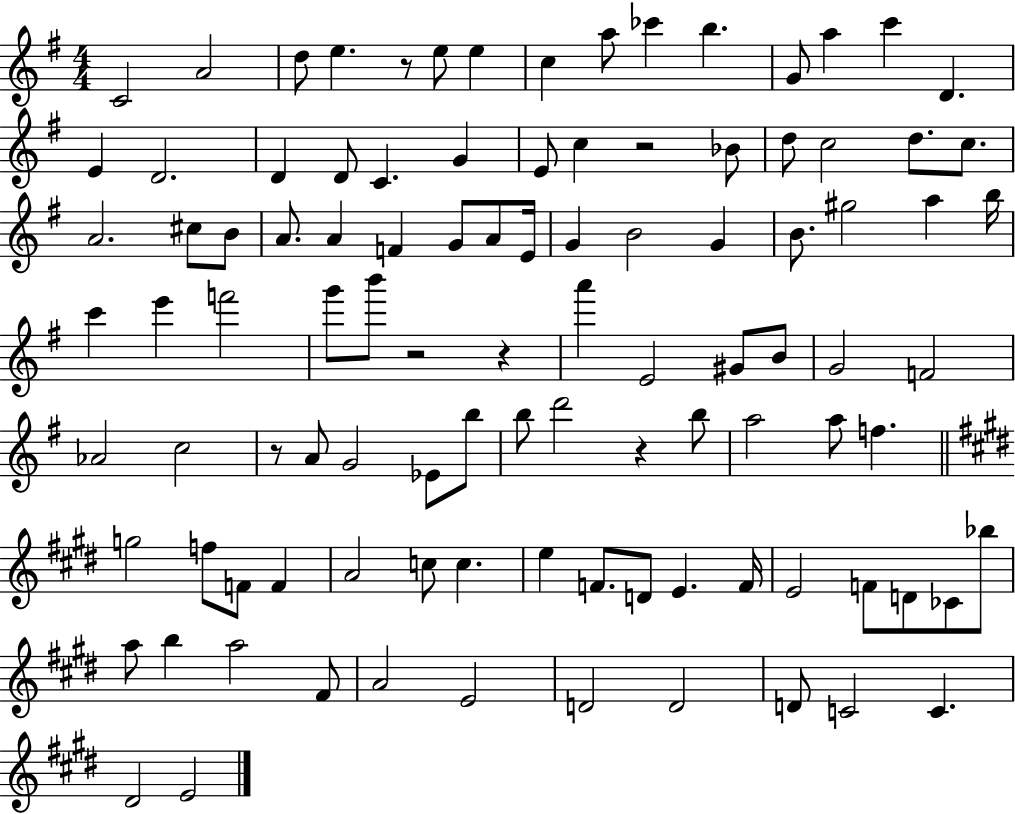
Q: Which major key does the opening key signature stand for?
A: G major